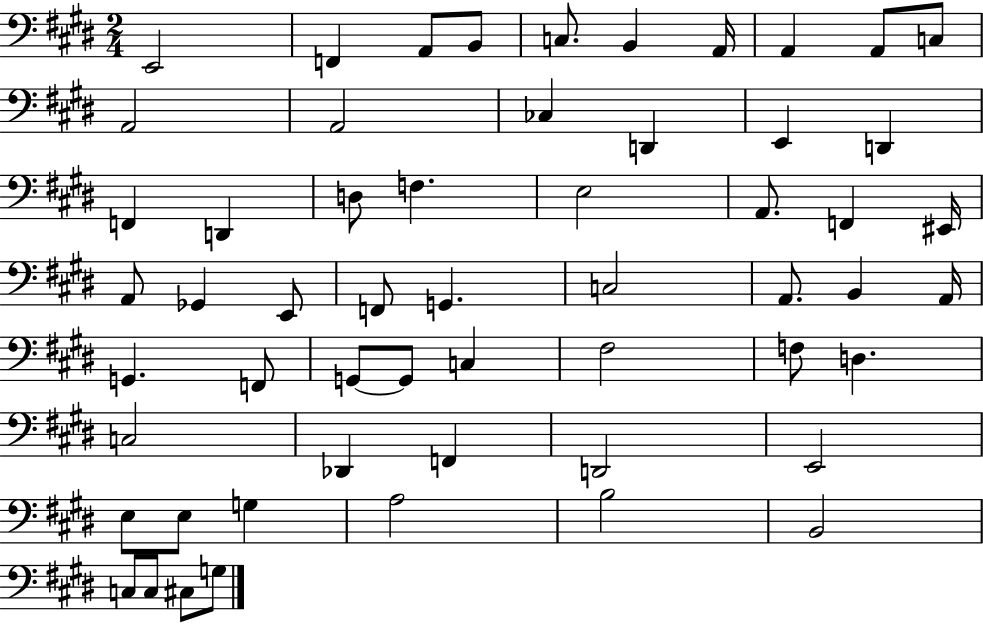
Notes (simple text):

E2/h F2/q A2/e B2/e C3/e. B2/q A2/s A2/q A2/e C3/e A2/h A2/h Cb3/q D2/q E2/q D2/q F2/q D2/q D3/e F3/q. E3/h A2/e. F2/q E#2/s A2/e Gb2/q E2/e F2/e G2/q. C3/h A2/e. B2/q A2/s G2/q. F2/e G2/e G2/e C3/q F#3/h F3/e D3/q. C3/h Db2/q F2/q D2/h E2/h E3/e E3/e G3/q A3/h B3/h B2/h C3/e C3/e C#3/e G3/e